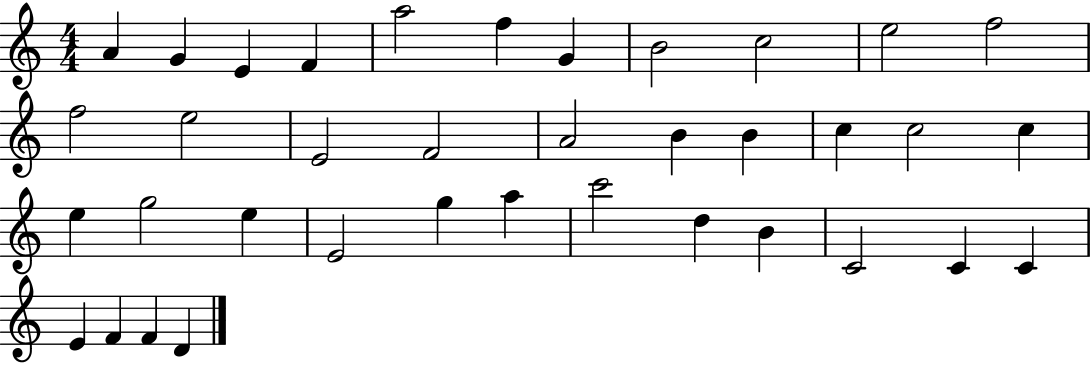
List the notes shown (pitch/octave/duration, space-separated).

A4/q G4/q E4/q F4/q A5/h F5/q G4/q B4/h C5/h E5/h F5/h F5/h E5/h E4/h F4/h A4/h B4/q B4/q C5/q C5/h C5/q E5/q G5/h E5/q E4/h G5/q A5/q C6/h D5/q B4/q C4/h C4/q C4/q E4/q F4/q F4/q D4/q